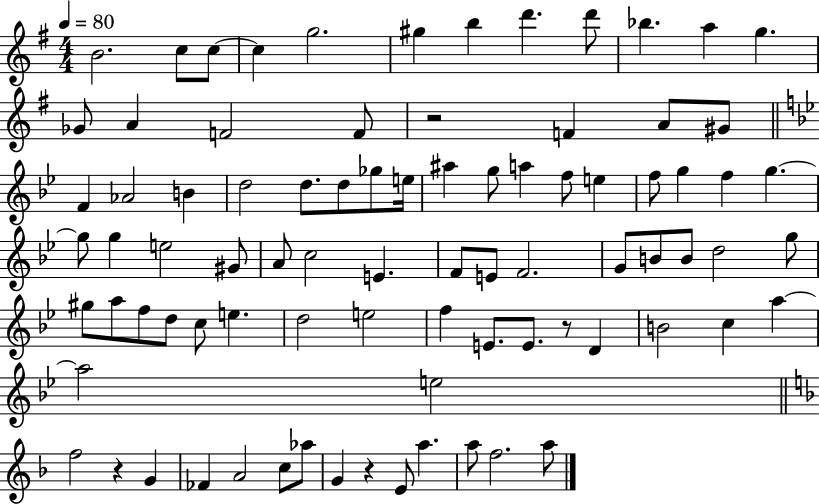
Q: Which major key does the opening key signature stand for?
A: G major